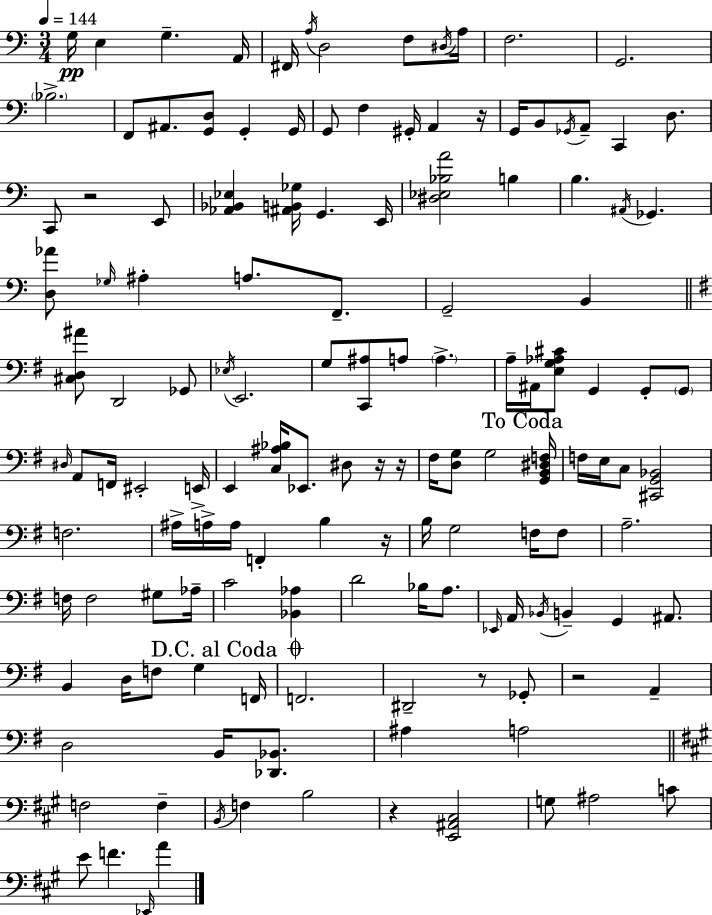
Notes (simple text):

G3/s E3/q G3/q. A2/s F#2/s {A3/s} D3/h F3/e {D#3/s} A3/s F3/h. G2/h. Bb3/h. F2/e A#2/e. [G2,D3]/e G2/q G2/s G2/e F3/q G#2/s A2/q R/s G2/s B2/e {Gb2/s} A2/e C2/q D3/e. C2/e R/h E2/e [Ab2,Bb2,Eb3]/q [A#2,B2,Gb3]/s G2/q. E2/s [D#3,Eb3,Bb3,A4]/h B3/q B3/q. {A#2/s} Gb2/q. [D3,Ab4]/e {Gb3/s} A#3/q A3/e. F2/e. G2/h B2/q [C#3,D3,A#4]/e D2/h Gb2/e {Eb3/s} E2/h. G3/e [C2,A#3]/e A3/e A3/q. A3/s A#2/s [E3,G3,Ab3,C#4]/e G2/q G2/e G2/e {D#3/s} A2/e F2/s E#2/h E2/s E2/q [C3,A#3,Bb3]/s Eb2/e. D#3/e R/s R/s F#3/s [D3,G3]/e G3/h [G2,B2,D#3,F3]/s F3/s E3/s C3/e [C#2,G2,Bb2]/h F3/h. A#3/s A3/s A3/s F2/q B3/q R/s B3/s G3/h F3/s F3/e A3/h. F3/s F3/h G#3/e Ab3/s C4/h [Bb2,Ab3]/q D4/h Bb3/s A3/e. {Eb2/s} A2/s {Bb2/s} B2/q G2/q A#2/e. B2/q D3/s F3/e G3/q F2/s F2/h. D#2/h R/e Gb2/e R/h A2/q D3/h B2/s [Db2,Bb2]/e. A#3/q A3/h F3/h F3/q {B2/s} F3/q B3/h R/q [E2,A#2,C#3]/h G3/e A#3/h C4/e E4/e F4/q. {Eb2/s} A4/q